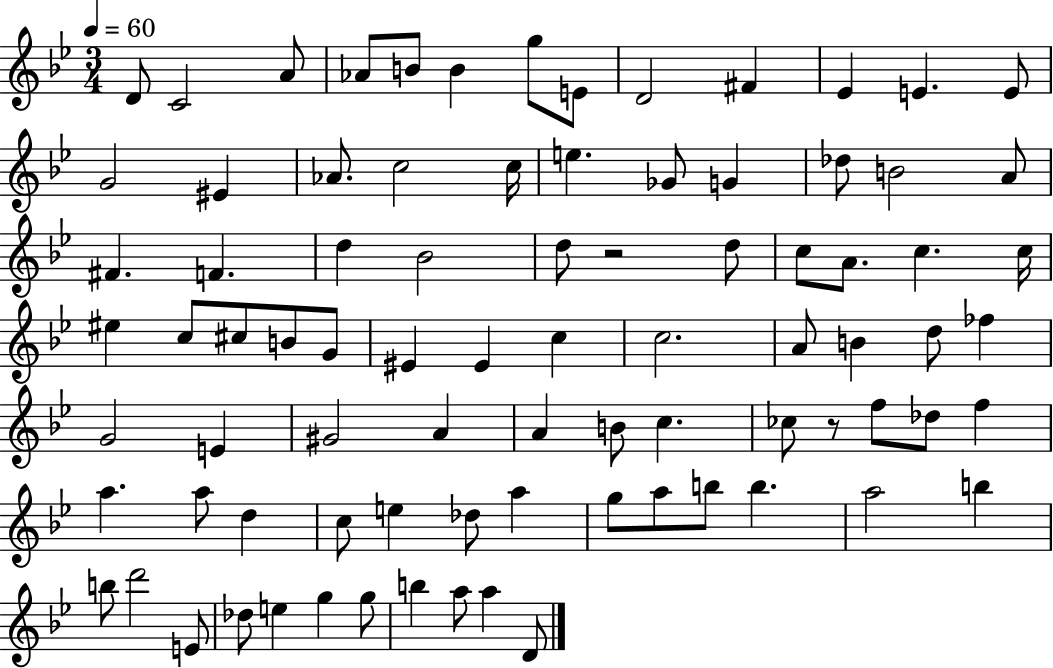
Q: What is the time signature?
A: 3/4